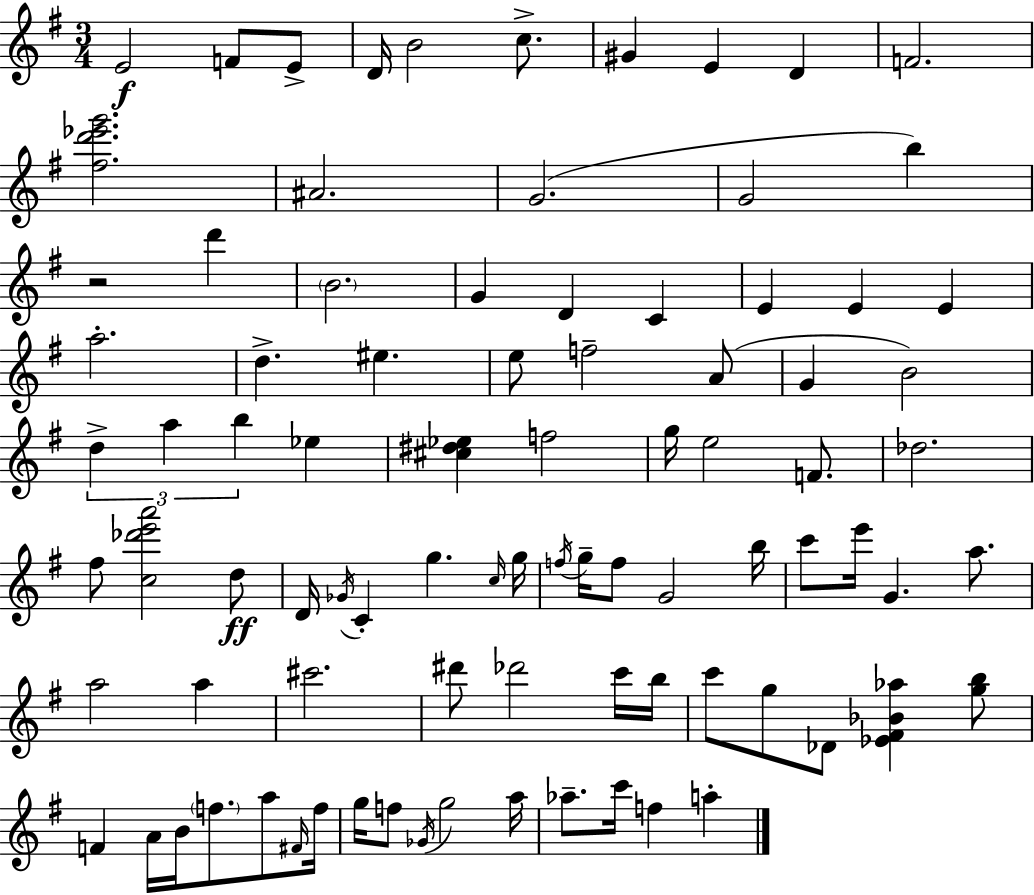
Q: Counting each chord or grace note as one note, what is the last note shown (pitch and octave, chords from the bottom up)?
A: A5